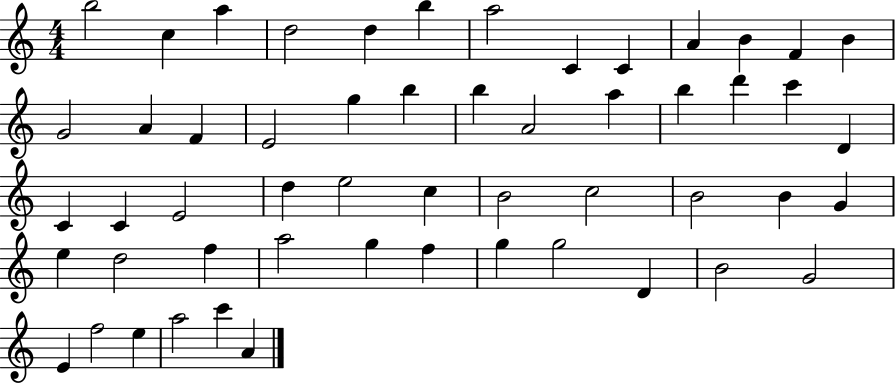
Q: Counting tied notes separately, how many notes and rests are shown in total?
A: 54